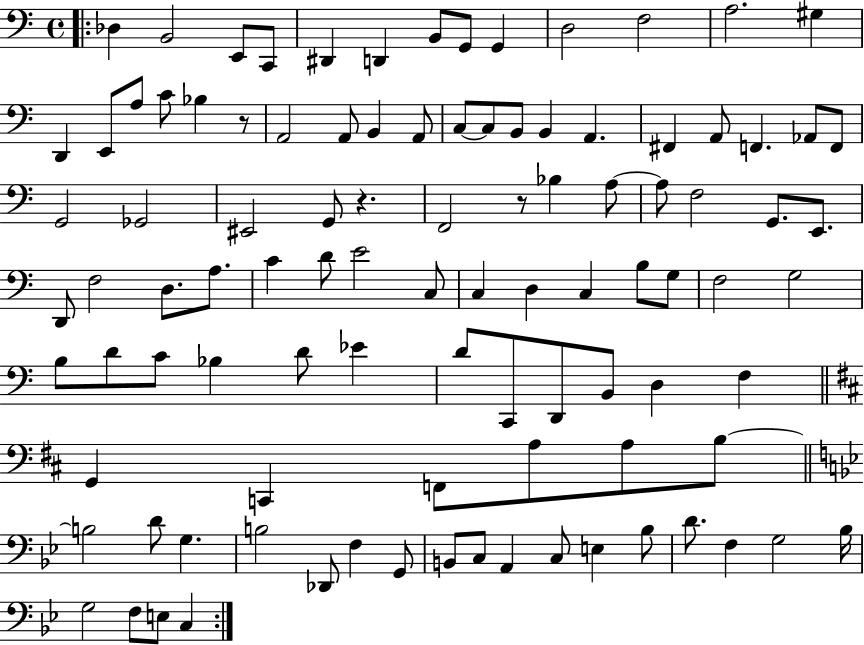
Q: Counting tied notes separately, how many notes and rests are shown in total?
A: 100